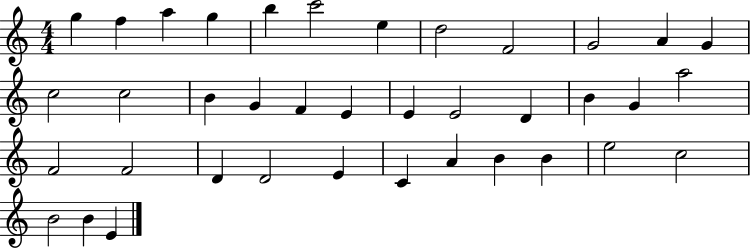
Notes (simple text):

G5/q F5/q A5/q G5/q B5/q C6/h E5/q D5/h F4/h G4/h A4/q G4/q C5/h C5/h B4/q G4/q F4/q E4/q E4/q E4/h D4/q B4/q G4/q A5/h F4/h F4/h D4/q D4/h E4/q C4/q A4/q B4/q B4/q E5/h C5/h B4/h B4/q E4/q